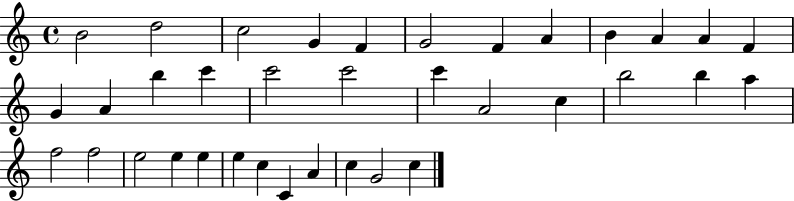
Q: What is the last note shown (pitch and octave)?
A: C5